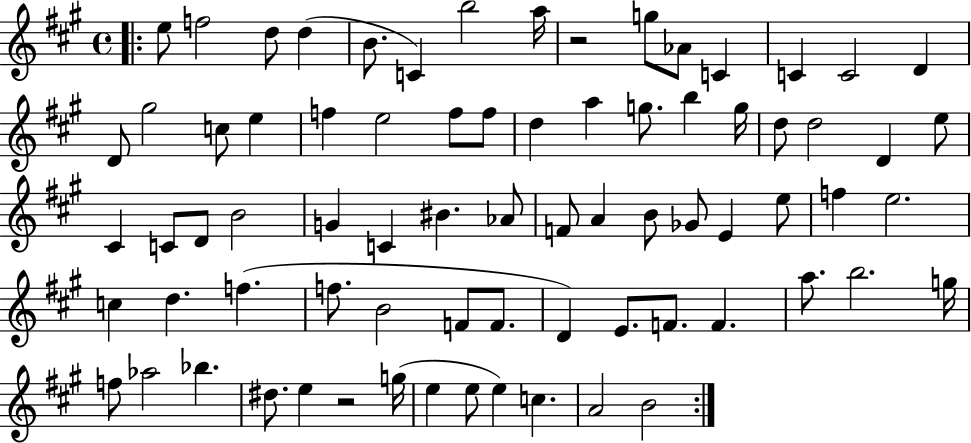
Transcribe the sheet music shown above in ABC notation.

X:1
T:
M:C
L:1/8
K:A
|: e =f4 d (d2 | B3/2 =C2) b4 a/2 | z4 =g _A =C2 | =C2 =C4 D2 |
D g4 =c e2 | =f2 e4 =f =f | d2 a2 =g3/2 b2 =g/2 | d d4 D2 e |
C2 =C D B4 | =G2 =C2 ^B3 _A | =F A2 B _G E2 e | =f2 e6 |
=c2 d3 (=f3 | =f3/2 B4 =F =F3/2 | D2) E3/2 =F3/2 =F3 | a3/2 b6 =g/2 |
=f _a4 _b3 | ^d3/2 e2 z4 (=g/2 | e2 e e2) =c3 | A4 B4 :|